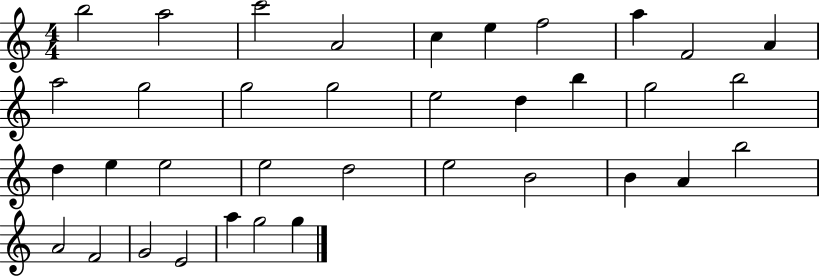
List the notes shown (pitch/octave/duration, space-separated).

B5/h A5/h C6/h A4/h C5/q E5/q F5/h A5/q F4/h A4/q A5/h G5/h G5/h G5/h E5/h D5/q B5/q G5/h B5/h D5/q E5/q E5/h E5/h D5/h E5/h B4/h B4/q A4/q B5/h A4/h F4/h G4/h E4/h A5/q G5/h G5/q